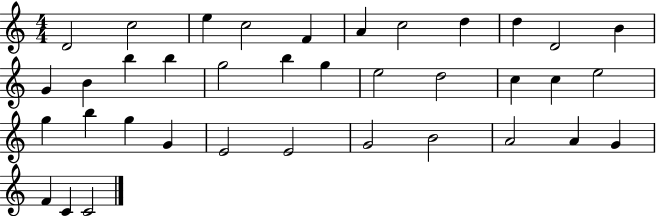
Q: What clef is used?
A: treble